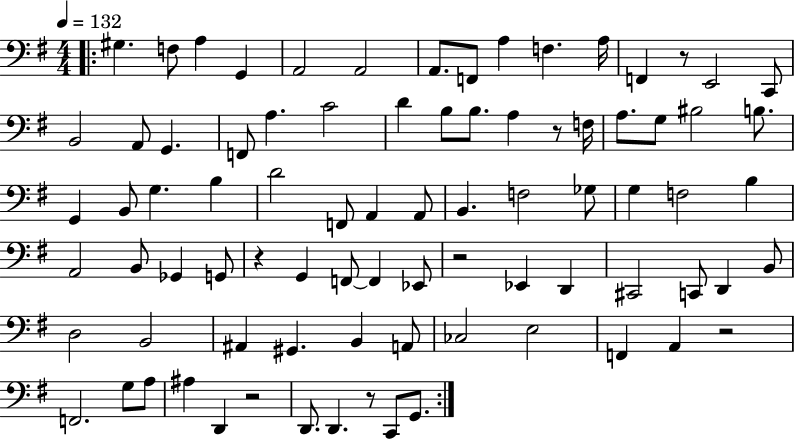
X:1
T:
M:4/4
L:1/8
Q:1/4=132
K:G clef=bass
|: ^G,3 =F, A,2 =G,,2 | A,,4 A,,4 | A,,3/2 =F,, A,2 =F,3 A,/2 | =F,,2 z E,,4 C,, |
B,,4 A,, G,,3 | =F,, A,3 C4 | D2 B, B,3/2 A,2 z =F,/2 | A,3/2 G, ^B,4 =B,3/2 |
G,,2 B,, G,3 B,2 | D4 =F,, A,,2 A,, | B,,3 =F,4 _G, | G,2 =F,4 B,2 |
A,,4 B,, _G,,2 =G,, | z2 G,,2 =F,,- =F,,2 _E,, | z4 _E,,2 D,,2 | ^C,,4 =C,, D,,2 B,, |
D,4 B,,4 | ^A,,2 ^G,,3 B,,2 =A,, | _C,4 E,4 | =F,,2 A,,2 z4 |
=F,,6 G, A, | ^A,2 D,,2 z4 | D,,3/2 D,,3 z C,, G,,3/2 :|